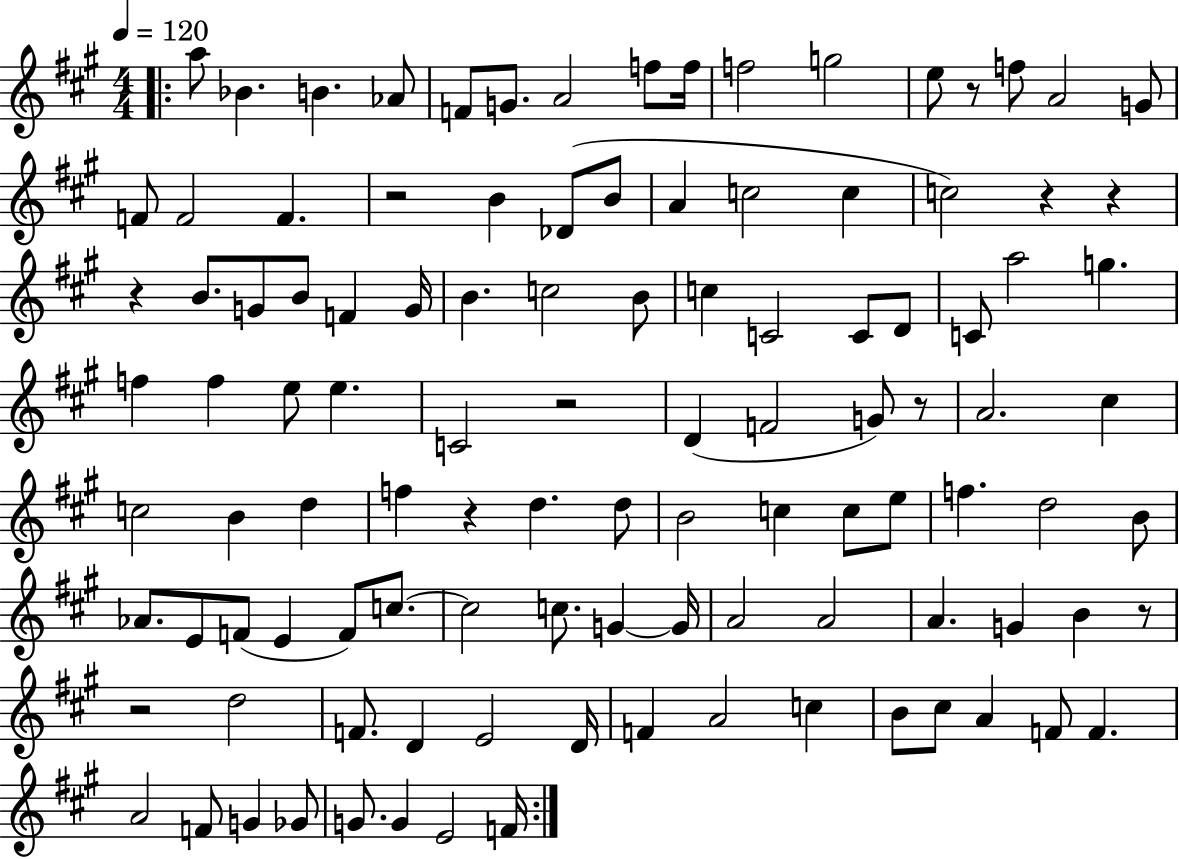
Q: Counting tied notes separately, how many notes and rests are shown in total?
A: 109